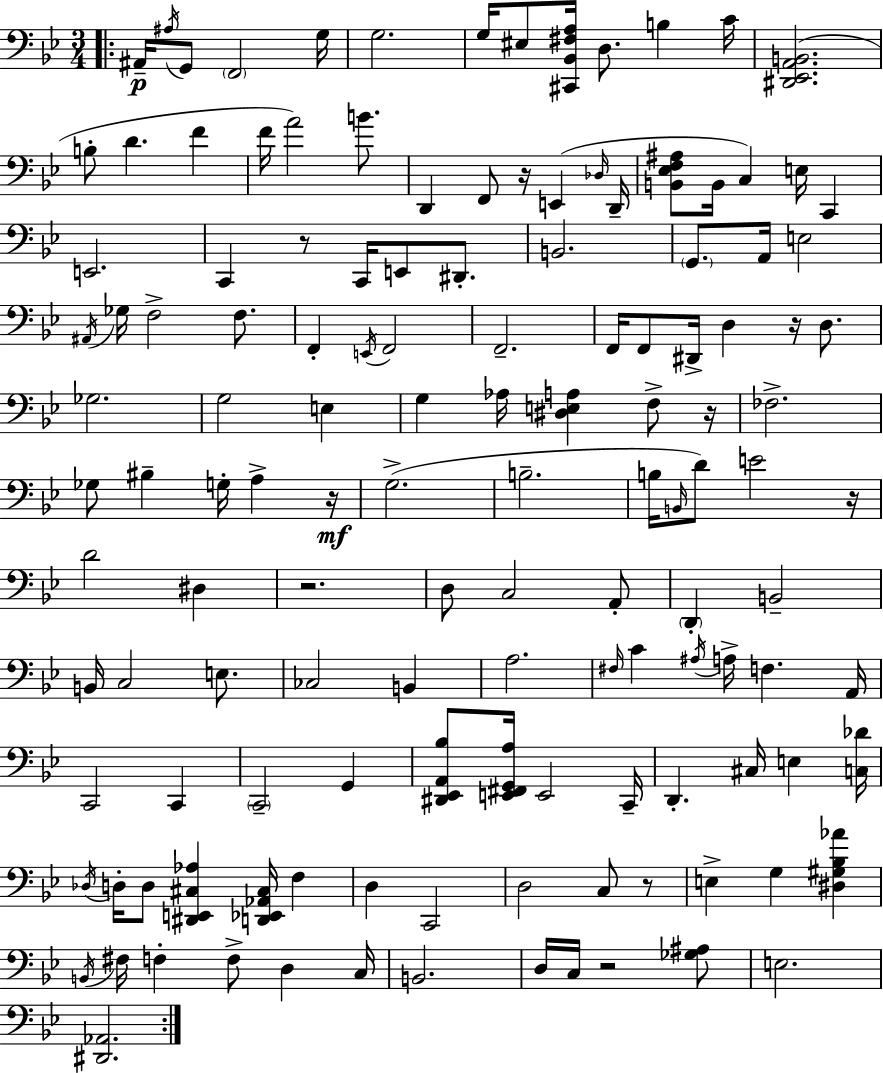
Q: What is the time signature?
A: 3/4